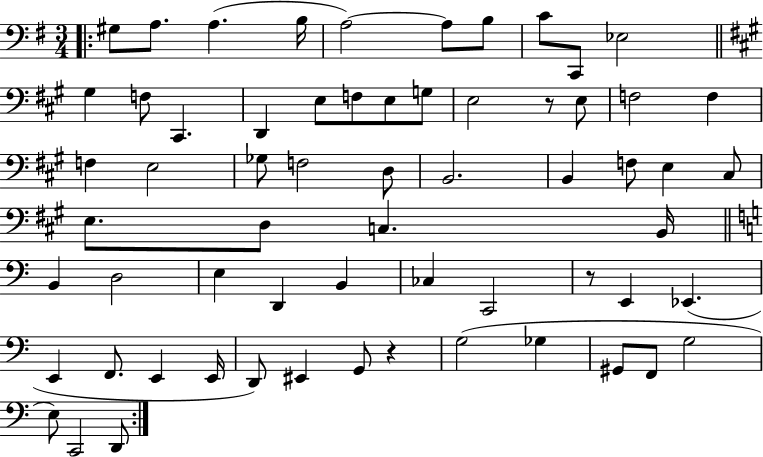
G#3/e A3/e. A3/q. B3/s A3/h A3/e B3/e C4/e C2/e Eb3/h G#3/q F3/e C#2/q. D2/q E3/e F3/e E3/e G3/e E3/h R/e E3/e F3/h F3/q F3/q E3/h Gb3/e F3/h D3/e B2/h. B2/q F3/e E3/q C#3/e E3/e. D3/e C3/q. B2/s B2/q D3/h E3/q D2/q B2/q Cb3/q C2/h R/e E2/q Eb2/q. E2/q F2/e. E2/q E2/s D2/e E#2/q G2/e R/q G3/h Gb3/q G#2/e F2/e G3/h E3/e C2/h D2/e